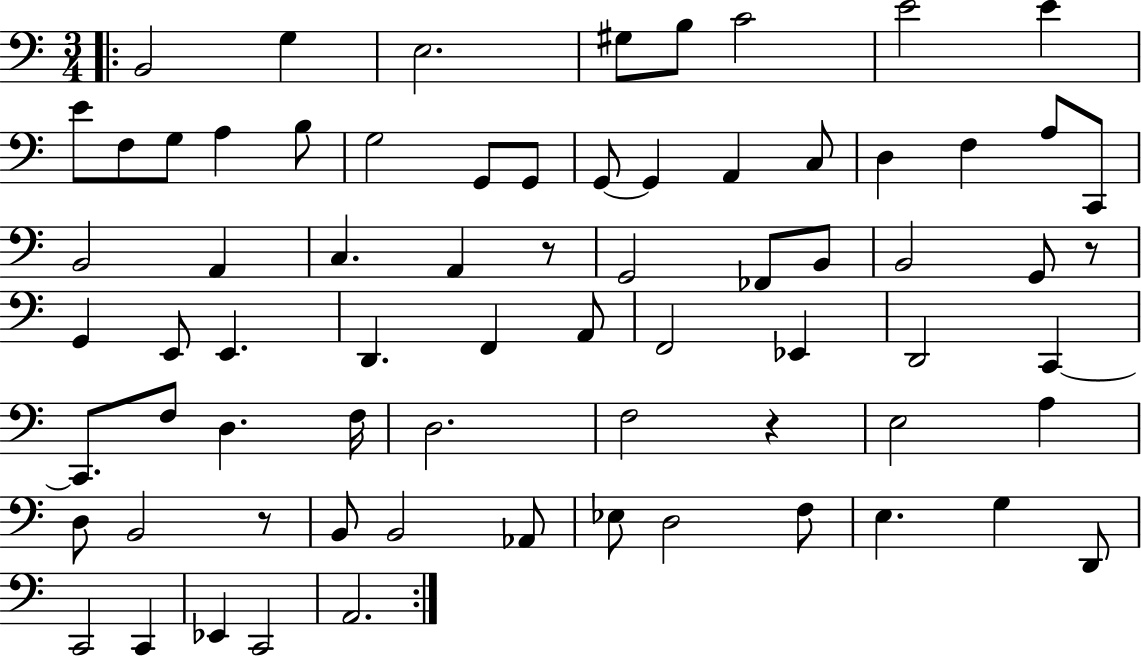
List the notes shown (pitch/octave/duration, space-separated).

B2/h G3/q E3/h. G#3/e B3/e C4/h E4/h E4/q E4/e F3/e G3/e A3/q B3/e G3/h G2/e G2/e G2/e G2/q A2/q C3/e D3/q F3/q A3/e C2/e B2/h A2/q C3/q. A2/q R/e G2/h Fb2/e B2/e B2/h G2/e R/e G2/q E2/e E2/q. D2/q. F2/q A2/e F2/h Eb2/q D2/h C2/q C2/e. F3/e D3/q. F3/s D3/h. F3/h R/q E3/h A3/q D3/e B2/h R/e B2/e B2/h Ab2/e Eb3/e D3/h F3/e E3/q. G3/q D2/e C2/h C2/q Eb2/q C2/h A2/h.